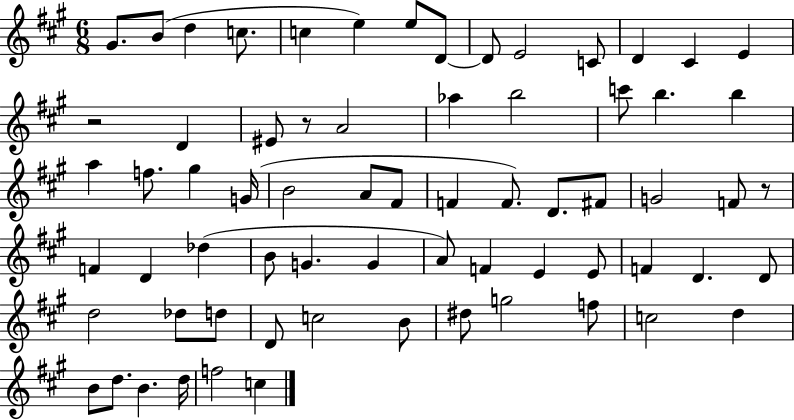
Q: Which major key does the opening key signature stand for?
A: A major